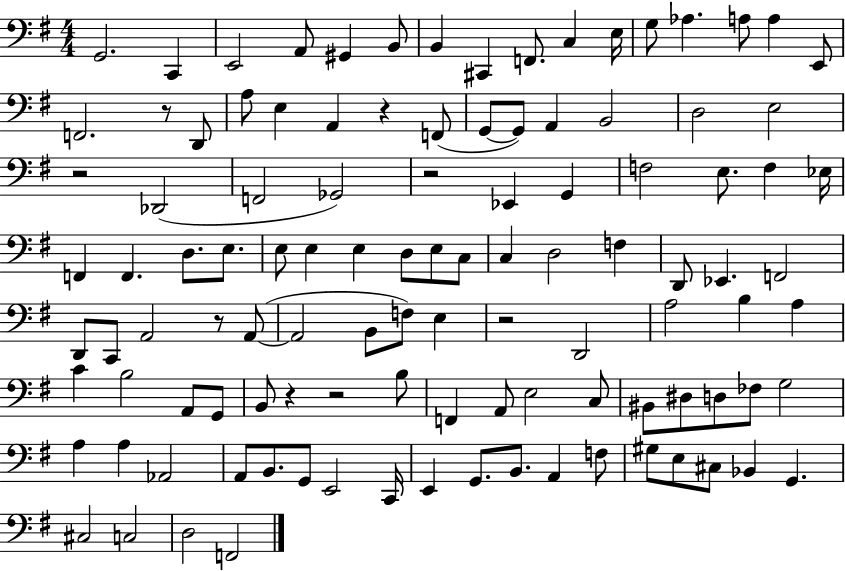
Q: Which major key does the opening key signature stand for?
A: G major